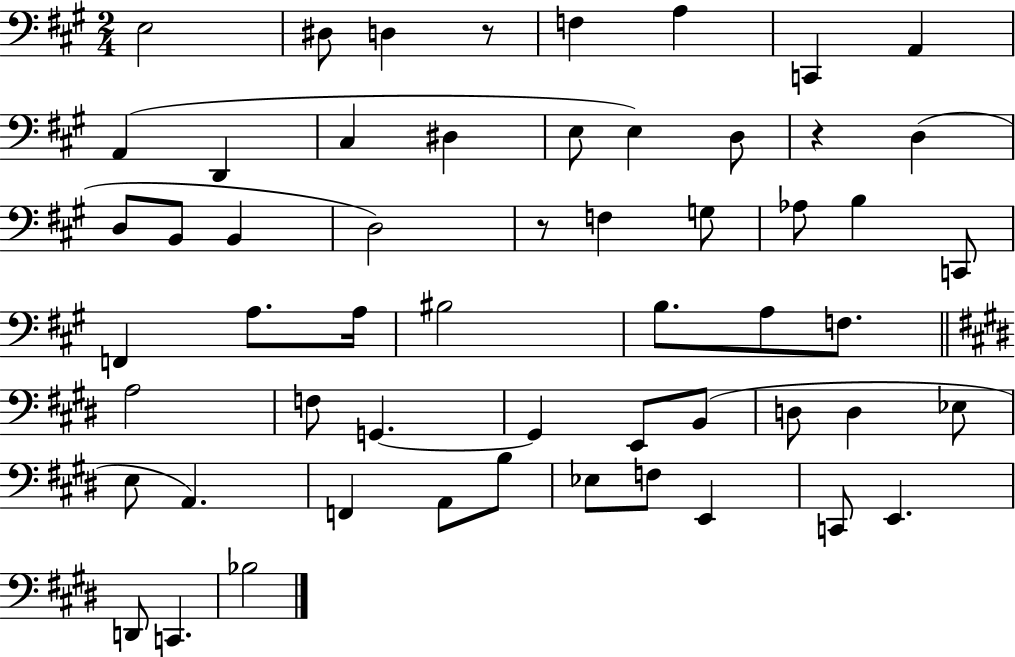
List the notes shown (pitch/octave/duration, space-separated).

E3/h D#3/e D3/q R/e F3/q A3/q C2/q A2/q A2/q D2/q C#3/q D#3/q E3/e E3/q D3/e R/q D3/q D3/e B2/e B2/q D3/h R/e F3/q G3/e Ab3/e B3/q C2/e F2/q A3/e. A3/s B#3/h B3/e. A3/e F3/e. A3/h F3/e G2/q. G2/q E2/e B2/e D3/e D3/q Eb3/e E3/e A2/q. F2/q A2/e B3/e Eb3/e F3/e E2/q C2/e E2/q. D2/e C2/q. Bb3/h